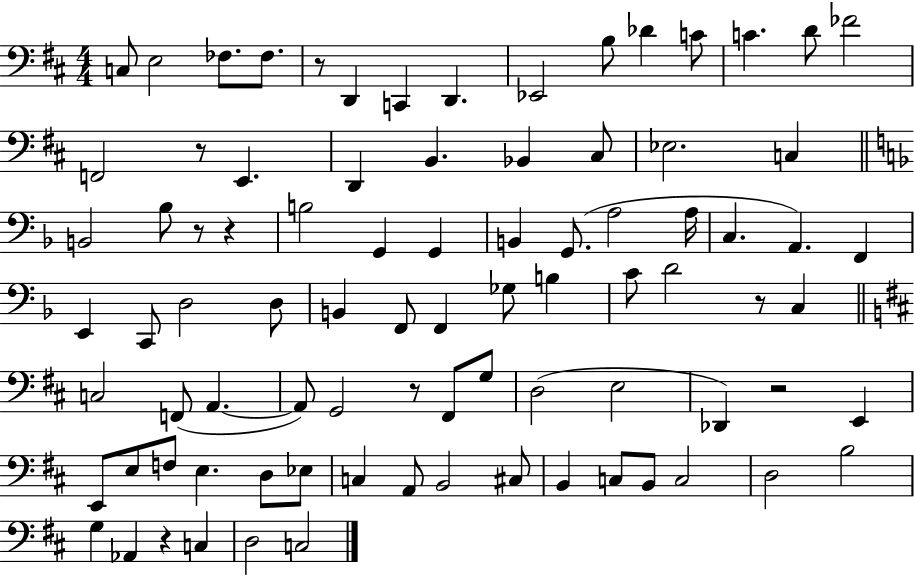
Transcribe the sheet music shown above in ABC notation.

X:1
T:
M:4/4
L:1/8
K:D clef=bass
=C, E,4 _F,3/2 _F,3/2 | z D,,2 =C,,2 D,,3 | _E,,4 B, _D2 =C | =C3 D _F4 |
=F,,4 z E,,3 | D,,2 B,,3 _B,,2 C, | _E,6 =C,2 ||
K:Dm clef=bass
=B,,4 _B, z z2 | =B,4 G,,2 G,,2 | =B,,2 (G,,3/2 A,4 A,/2 | C,3 A,,3) F,,2 |
E,,2 C,, D,4 D, | =B,,2 F,, F,,2 _G, =B,2 | C D4 z C,2 ||
K:D clef=bass
=C,4 (=F,, A,,3- | A,,) G,,4 z F,, G, | (D,4 E,4 | _D,,2) z4 E,,2 |
E,, E, =F, E,3 D, _E, | =C,2 A,, B,,4 ^C, | B,,2 =C, B,, =C,4 | D,4 B,4 |
G,2 _A,,2 z2 =C,2 | D,4 =C,4 |]